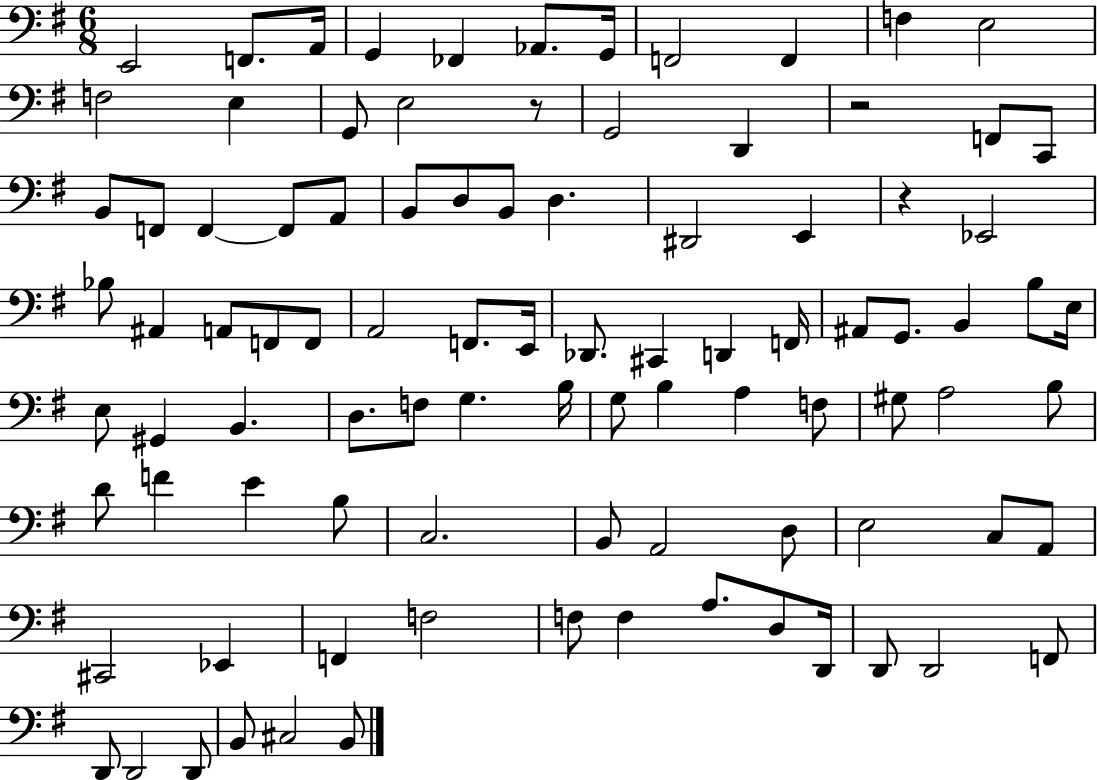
E2/h F2/e. A2/s G2/q Fb2/q Ab2/e. G2/s F2/h F2/q F3/q E3/h F3/h E3/q G2/e E3/h R/e G2/h D2/q R/h F2/e C2/e B2/e F2/e F2/q F2/e A2/e B2/e D3/e B2/e D3/q. D#2/h E2/q R/q Eb2/h Bb3/e A#2/q A2/e F2/e F2/e A2/h F2/e. E2/s Db2/e. C#2/q D2/q F2/s A#2/e G2/e. B2/q B3/e E3/s E3/e G#2/q B2/q. D3/e. F3/e G3/q. B3/s G3/e B3/q A3/q F3/e G#3/e A3/h B3/e D4/e F4/q E4/q B3/e C3/h. B2/e A2/h D3/e E3/h C3/e A2/e C#2/h Eb2/q F2/q F3/h F3/e F3/q A3/e. D3/e D2/s D2/e D2/h F2/e D2/e D2/h D2/e B2/e C#3/h B2/e